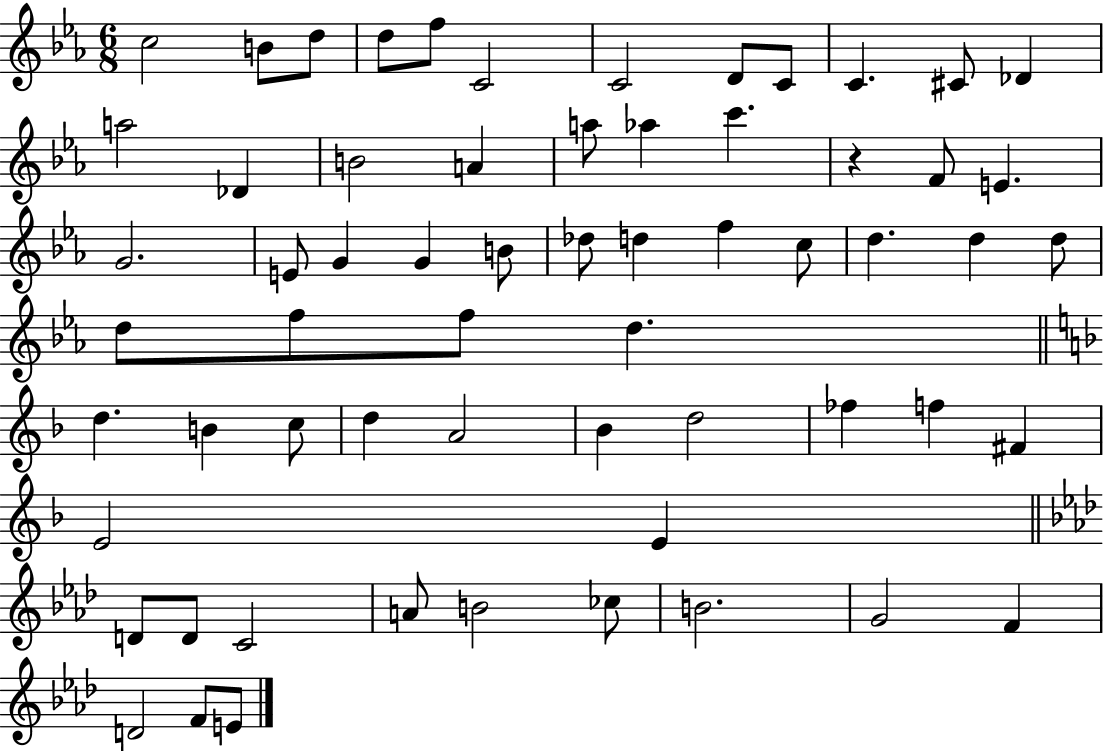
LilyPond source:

{
  \clef treble
  \numericTimeSignature
  \time 6/8
  \key ees \major
  c''2 b'8 d''8 | d''8 f''8 c'2 | c'2 d'8 c'8 | c'4. cis'8 des'4 | \break a''2 des'4 | b'2 a'4 | a''8 aes''4 c'''4. | r4 f'8 e'4. | \break g'2. | e'8 g'4 g'4 b'8 | des''8 d''4 f''4 c''8 | d''4. d''4 d''8 | \break d''8 f''8 f''8 d''4. | \bar "||" \break \key d \minor d''4. b'4 c''8 | d''4 a'2 | bes'4 d''2 | fes''4 f''4 fis'4 | \break e'2 e'4 | \bar "||" \break \key aes \major d'8 d'8 c'2 | a'8 b'2 ces''8 | b'2. | g'2 f'4 | \break d'2 f'8 e'8 | \bar "|."
}